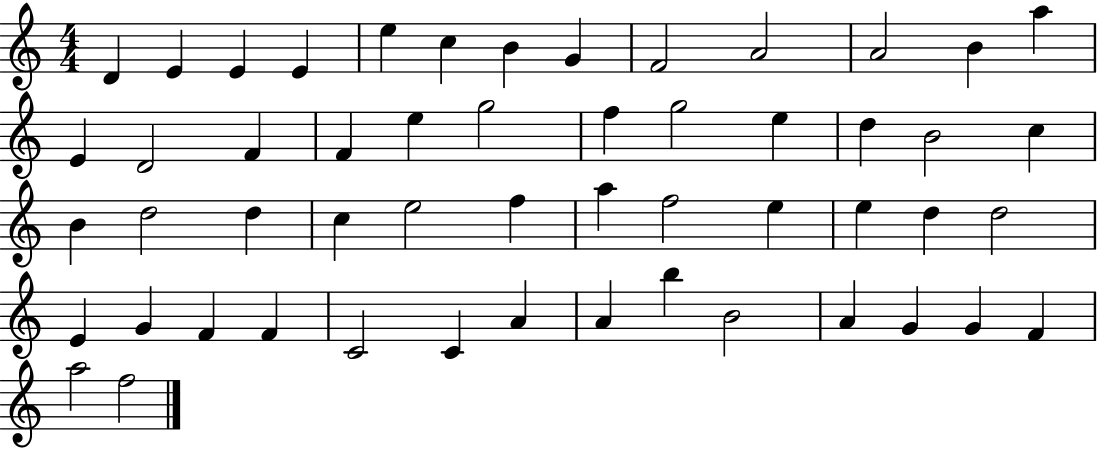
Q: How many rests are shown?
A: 0